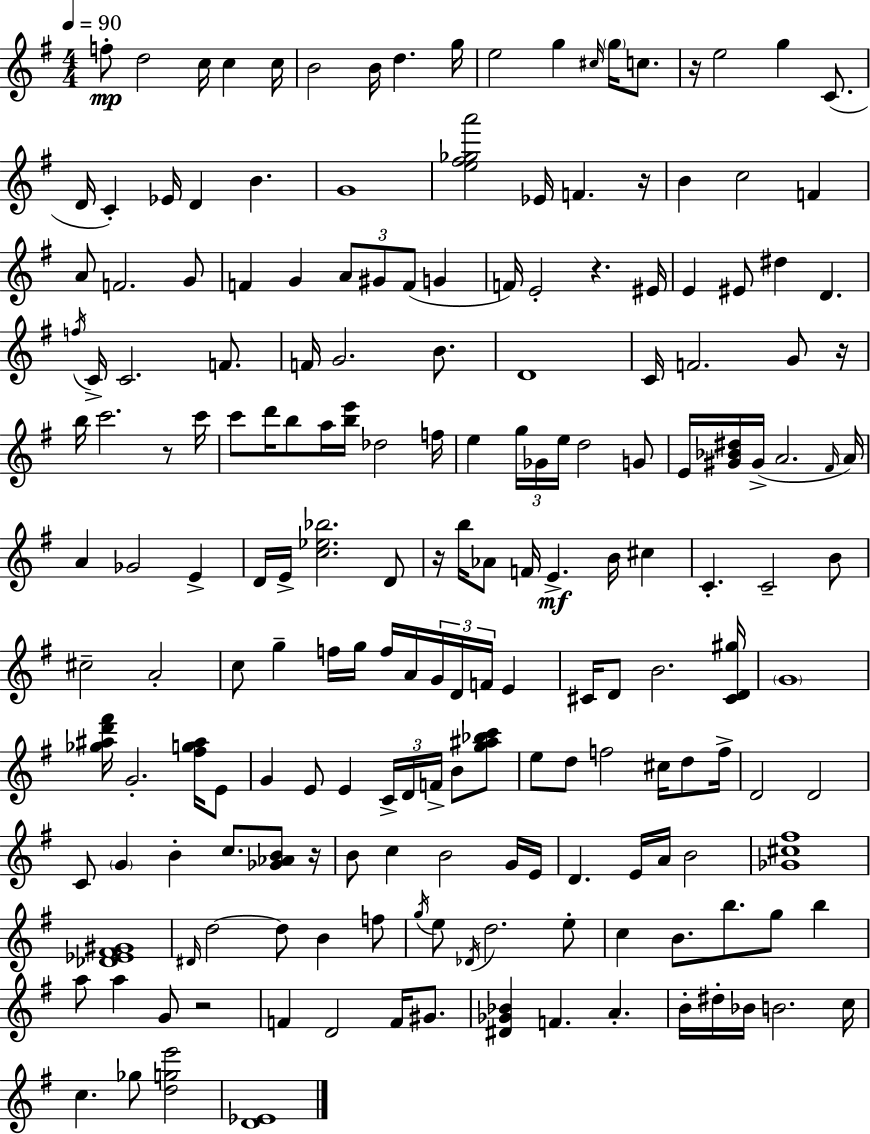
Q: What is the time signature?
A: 4/4